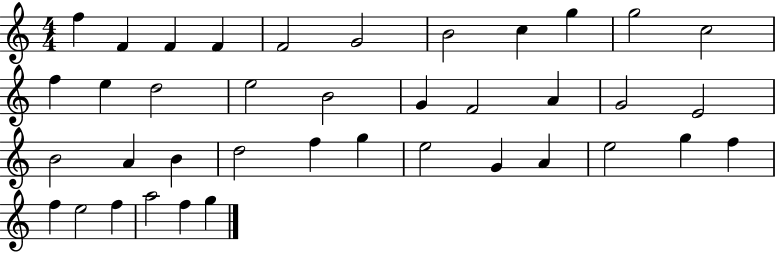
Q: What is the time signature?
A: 4/4